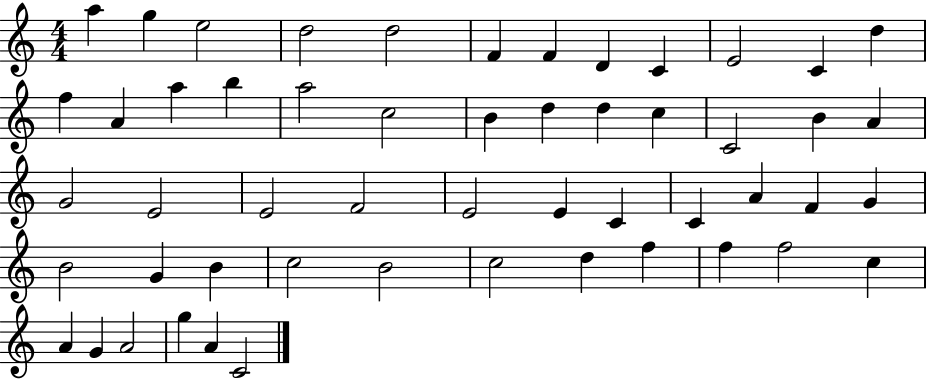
A5/q G5/q E5/h D5/h D5/h F4/q F4/q D4/q C4/q E4/h C4/q D5/q F5/q A4/q A5/q B5/q A5/h C5/h B4/q D5/q D5/q C5/q C4/h B4/q A4/q G4/h E4/h E4/h F4/h E4/h E4/q C4/q C4/q A4/q F4/q G4/q B4/h G4/q B4/q C5/h B4/h C5/h D5/q F5/q F5/q F5/h C5/q A4/q G4/q A4/h G5/q A4/q C4/h